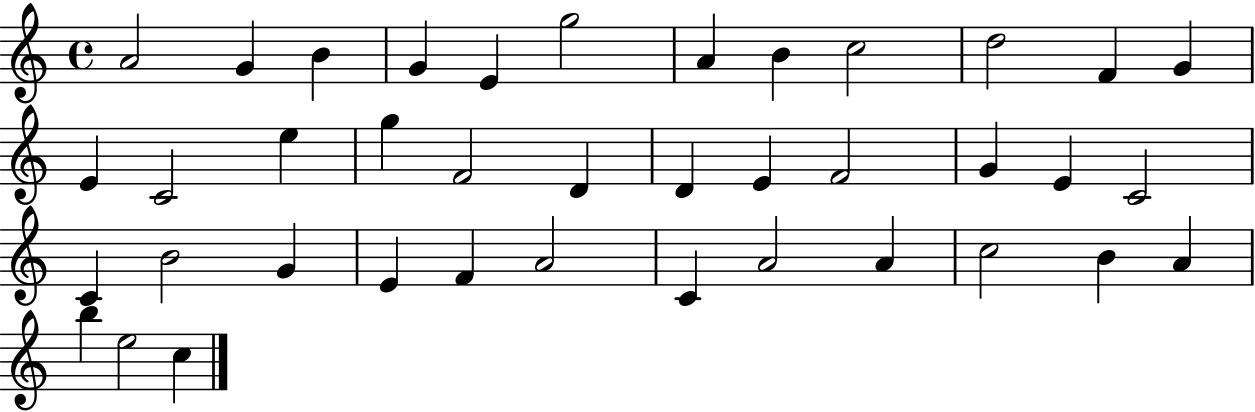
A4/h G4/q B4/q G4/q E4/q G5/h A4/q B4/q C5/h D5/h F4/q G4/q E4/q C4/h E5/q G5/q F4/h D4/q D4/q E4/q F4/h G4/q E4/q C4/h C4/q B4/h G4/q E4/q F4/q A4/h C4/q A4/h A4/q C5/h B4/q A4/q B5/q E5/h C5/q